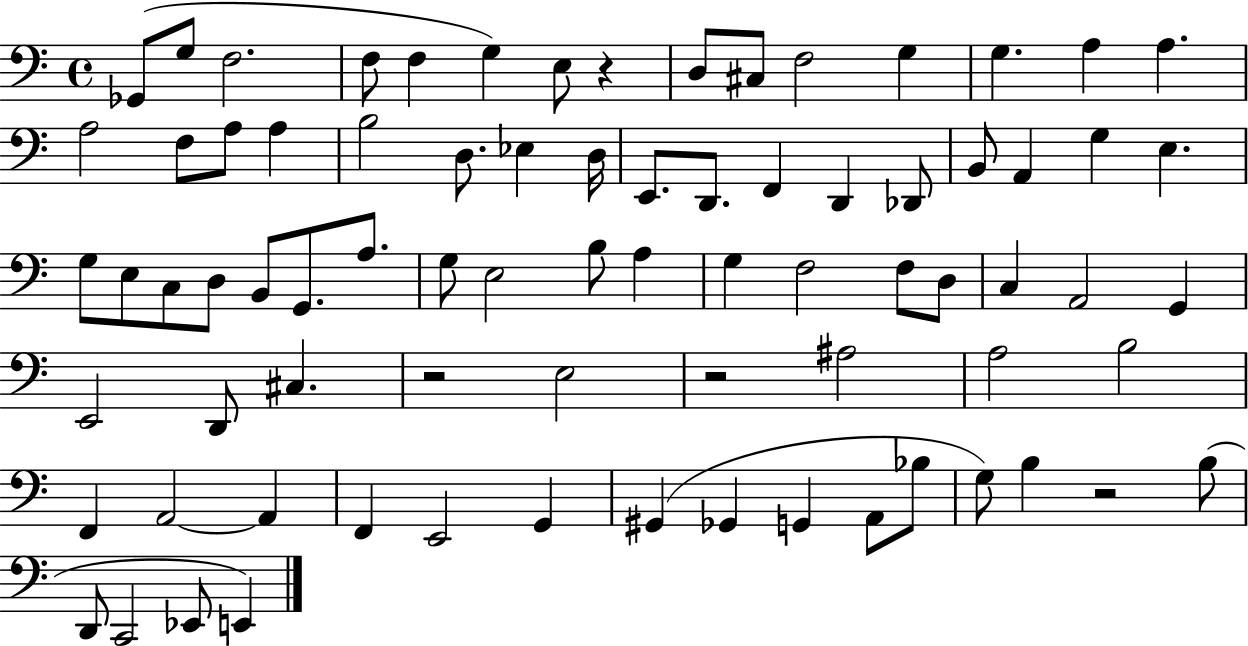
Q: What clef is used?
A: bass